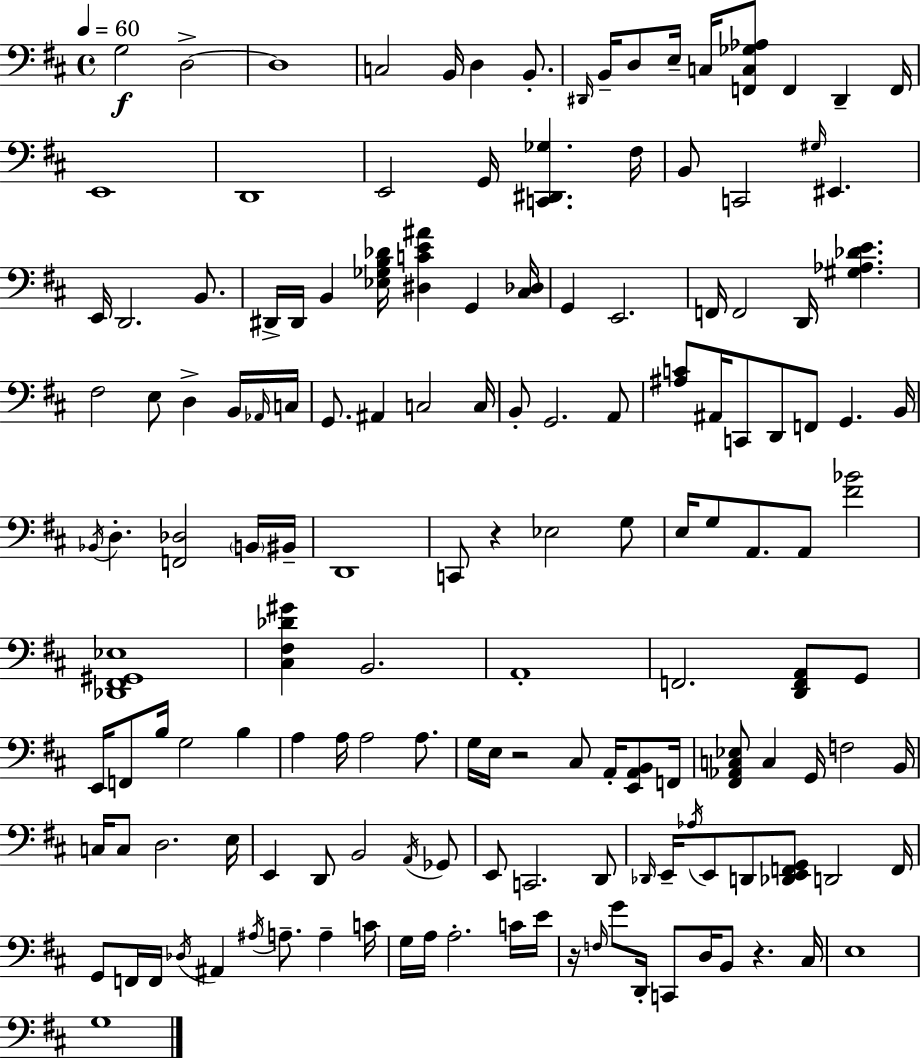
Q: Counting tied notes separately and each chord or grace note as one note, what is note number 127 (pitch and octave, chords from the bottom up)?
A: Db3